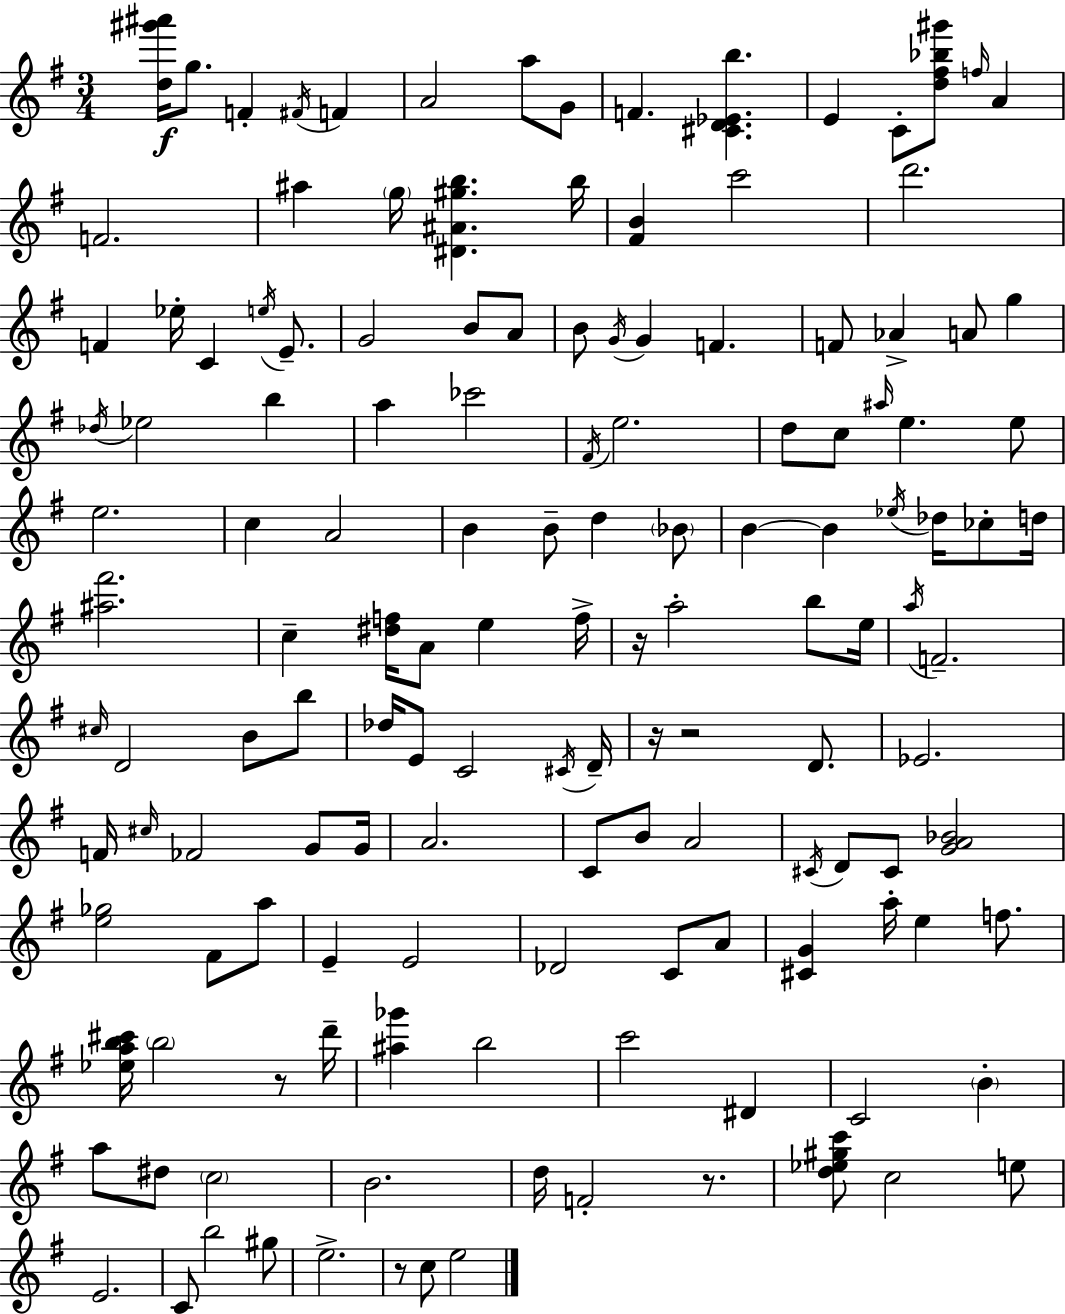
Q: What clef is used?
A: treble